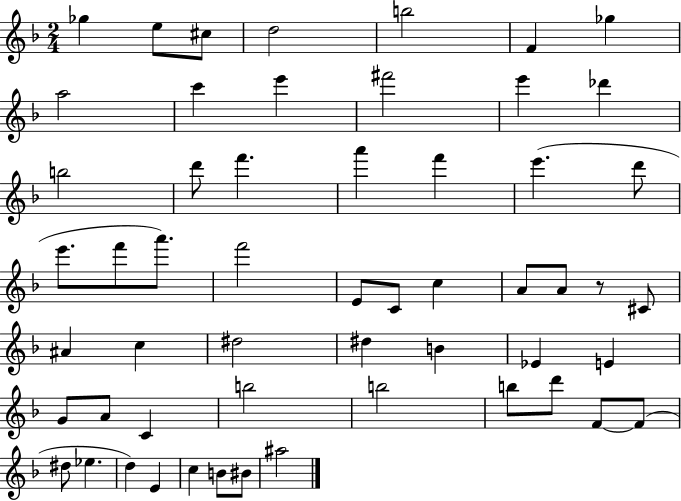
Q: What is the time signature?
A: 2/4